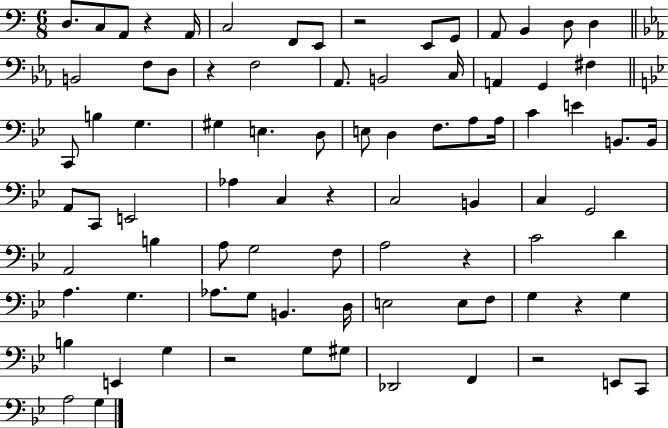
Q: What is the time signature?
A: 6/8